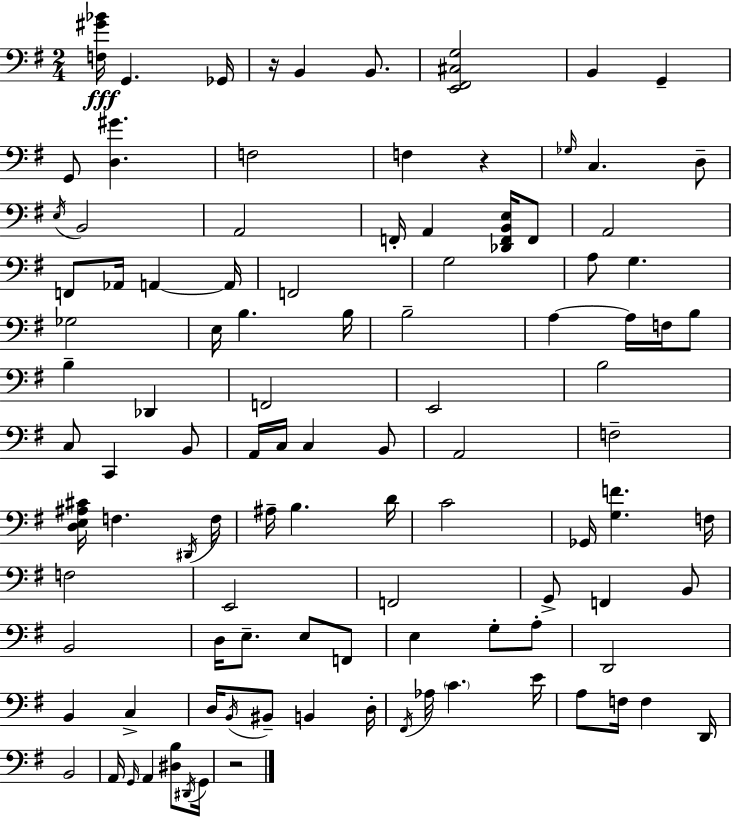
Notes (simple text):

[F3,G#4,Bb4]/s G2/q. Gb2/s R/s B2/q B2/e. [E2,F#2,C#3,G3]/h B2/q G2/q G2/e [D3,G#4]/q. F3/h F3/q R/q {Gb3/s} C3/q. D3/e {E3/s} B2/h A2/h F2/s A2/q [Db2,F2,B2,E3]/s F2/e A2/h F2/e Ab2/s A2/q A2/s F2/h G3/h A3/e G3/q. Gb3/h E3/s B3/q. B3/s B3/h A3/q A3/s F3/s B3/e B3/q Db2/q F2/h E2/h B3/h C3/e C2/q B2/e A2/s C3/s C3/q B2/e A2/h F3/h [D3,E3,A#3,C#4]/s F3/q. {D#2/s} F3/s A#3/s B3/q. D4/s C4/h Gb2/s [G3,F4]/q. F3/s F3/h E2/h F2/h G2/e F2/q B2/e B2/h D3/s E3/e. E3/e F2/e E3/q G3/e A3/e D2/h B2/q C3/q D3/s {B2/s} B#2/e B2/q D3/s {F#2/s} Ab3/s C4/q. E4/s A3/e F3/s F3/q D2/s B2/h A2/s {G2/s} A2/q [D#3,B3]/e {D#2/s} G2/s R/h